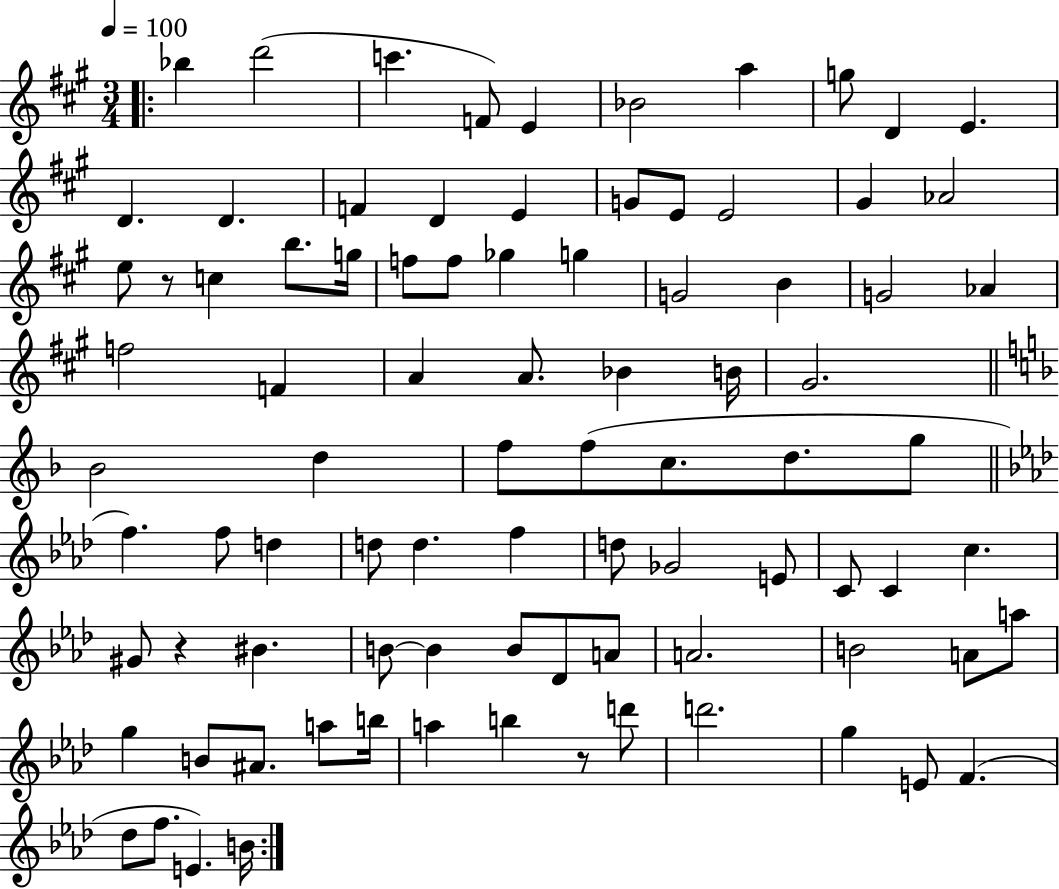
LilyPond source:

{
  \clef treble
  \numericTimeSignature
  \time 3/4
  \key a \major
  \tempo 4 = 100
  \repeat volta 2 { \bar ".|:" bes''4 d'''2( | c'''4. f'8) e'4 | bes'2 a''4 | g''8 d'4 e'4. | \break d'4. d'4. | f'4 d'4 e'4 | g'8 e'8 e'2 | gis'4 aes'2 | \break e''8 r8 c''4 b''8. g''16 | f''8 f''8 ges''4 g''4 | g'2 b'4 | g'2 aes'4 | \break f''2 f'4 | a'4 a'8. bes'4 b'16 | gis'2. | \bar "||" \break \key f \major bes'2 d''4 | f''8 f''8( c''8. d''8. g''8 | \bar "||" \break \key f \minor f''4.) f''8 d''4 | d''8 d''4. f''4 | d''8 ges'2 e'8 | c'8 c'4 c''4. | \break gis'8 r4 bis'4. | b'8~ b'4 b'8 des'8 a'8 | a'2. | b'2 a'8 a''8 | \break g''4 b'8 ais'8. a''8 b''16 | a''4 b''4 r8 d'''8 | d'''2. | g''4 e'8 f'4.( | \break des''8 f''8. e'4.) b'16 | }
}